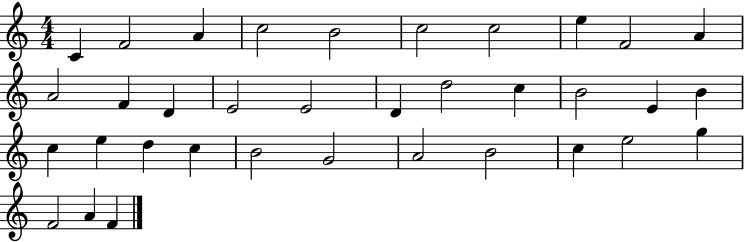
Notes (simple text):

C4/q F4/h A4/q C5/h B4/h C5/h C5/h E5/q F4/h A4/q A4/h F4/q D4/q E4/h E4/h D4/q D5/h C5/q B4/h E4/q B4/q C5/q E5/q D5/q C5/q B4/h G4/h A4/h B4/h C5/q E5/h G5/q F4/h A4/q F4/q